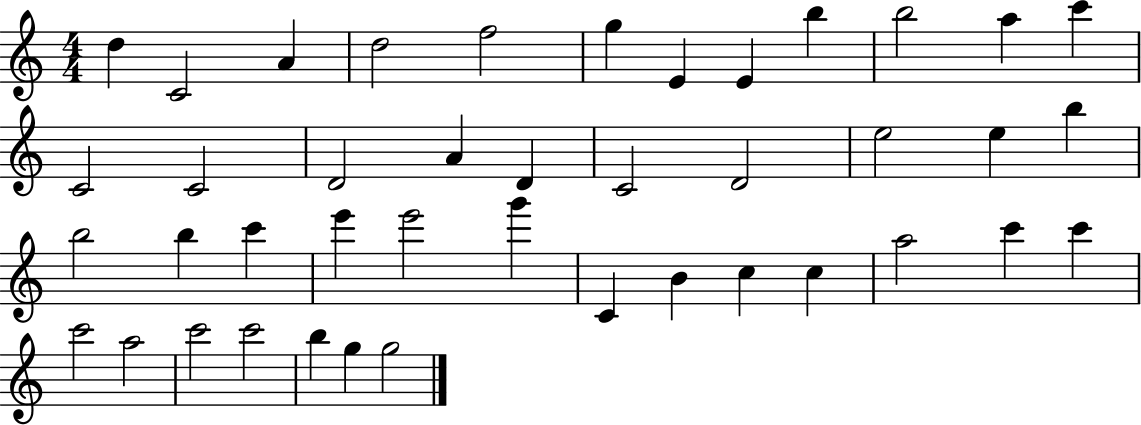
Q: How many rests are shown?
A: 0